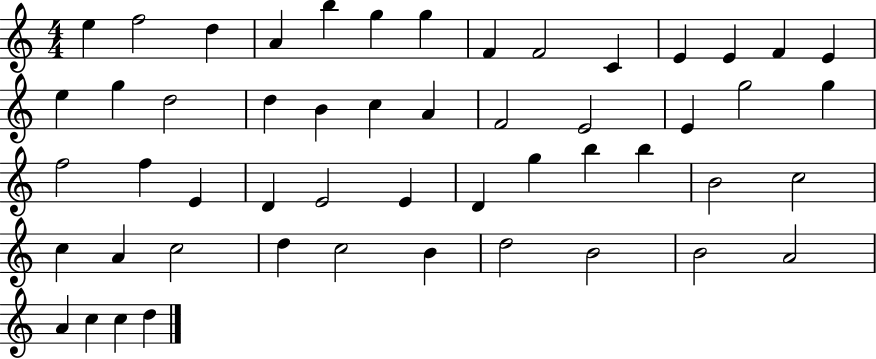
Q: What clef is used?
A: treble